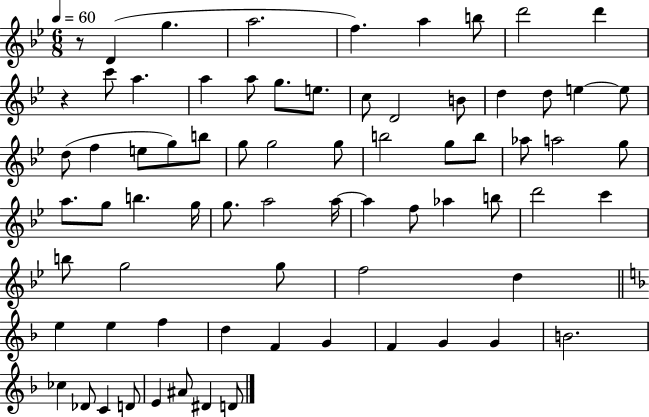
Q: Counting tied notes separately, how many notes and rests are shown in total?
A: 73